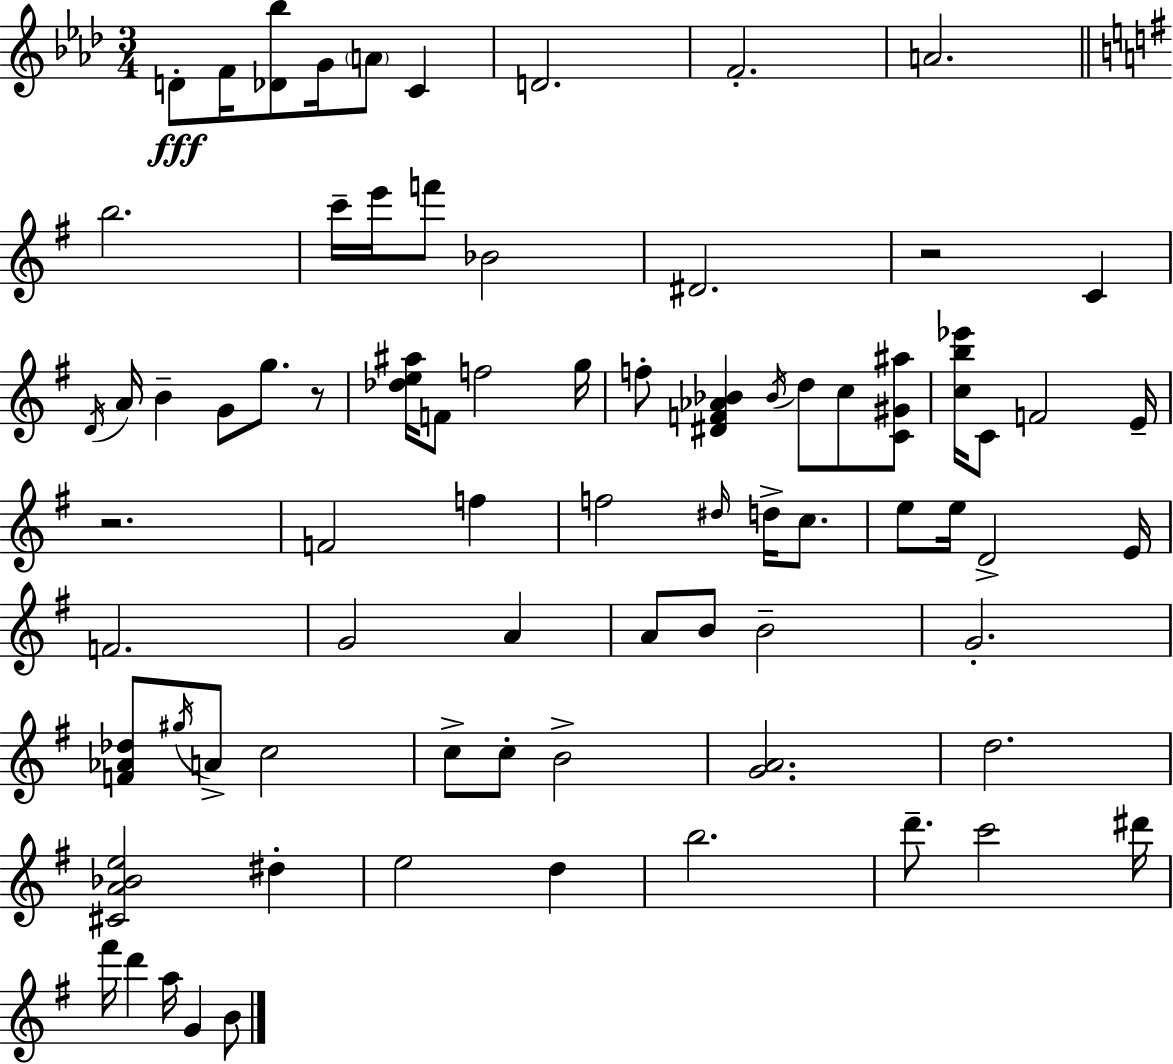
{
  \clef treble
  \numericTimeSignature
  \time 3/4
  \key f \minor
  d'8-.\fff f'16 <des' bes''>8 g'16 \parenthesize a'8 c'4 | d'2. | f'2.-. | a'2. | \break \bar "||" \break \key g \major b''2. | c'''16-- e'''16 f'''8 bes'2 | dis'2. | r2 c'4 | \break \acciaccatura { d'16 } a'16 b'4-- g'8 g''8. r8 | <des'' e'' ais''>16 f'8 f''2 g''16 | f''8-. <dis' f' aes' bes'>4 \acciaccatura { bes'16 } d''8 c''8 <c' gis' ais''>8 | <c'' b'' ees'''>16 c'8 f'2 e'16-- | \break r2. | f'2 f''4 | f''2 \grace { dis''16 } d''16-> c''8. | e''8 e''16 d'2-> e'16 | \break f'2. | g'2 a'4 | a'8 b'8 b'2-- | g'2.-. | \break <f' aes' des''>8 \acciaccatura { gis''16 } a'8-> c''2 | c''8-> c''8-. b'2-> | <g' a'>2. | d''2. | \break <cis' a' bes' e''>2 dis''4-. | e''2 d''4 | b''2. | d'''8.-- c'''2 dis'''16 | \break fis'''16 d'''4 a''16 g'4 b'8 | \bar "|."
}